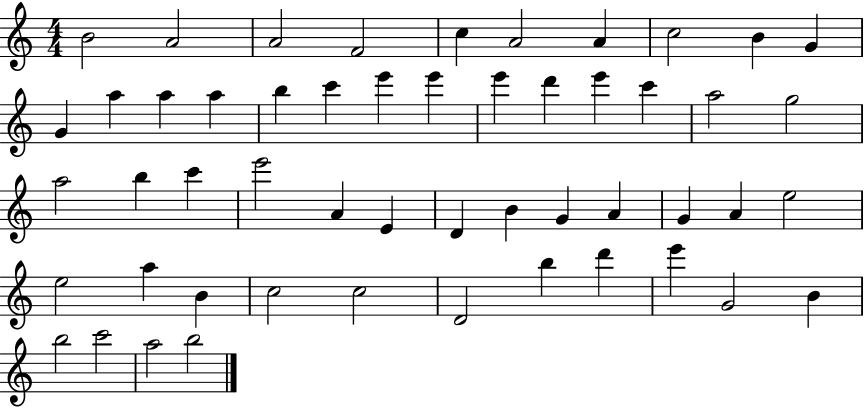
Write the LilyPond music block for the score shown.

{
  \clef treble
  \numericTimeSignature
  \time 4/4
  \key c \major
  b'2 a'2 | a'2 f'2 | c''4 a'2 a'4 | c''2 b'4 g'4 | \break g'4 a''4 a''4 a''4 | b''4 c'''4 e'''4 e'''4 | e'''4 d'''4 e'''4 c'''4 | a''2 g''2 | \break a''2 b''4 c'''4 | e'''2 a'4 e'4 | d'4 b'4 g'4 a'4 | g'4 a'4 e''2 | \break e''2 a''4 b'4 | c''2 c''2 | d'2 b''4 d'''4 | e'''4 g'2 b'4 | \break b''2 c'''2 | a''2 b''2 | \bar "|."
}